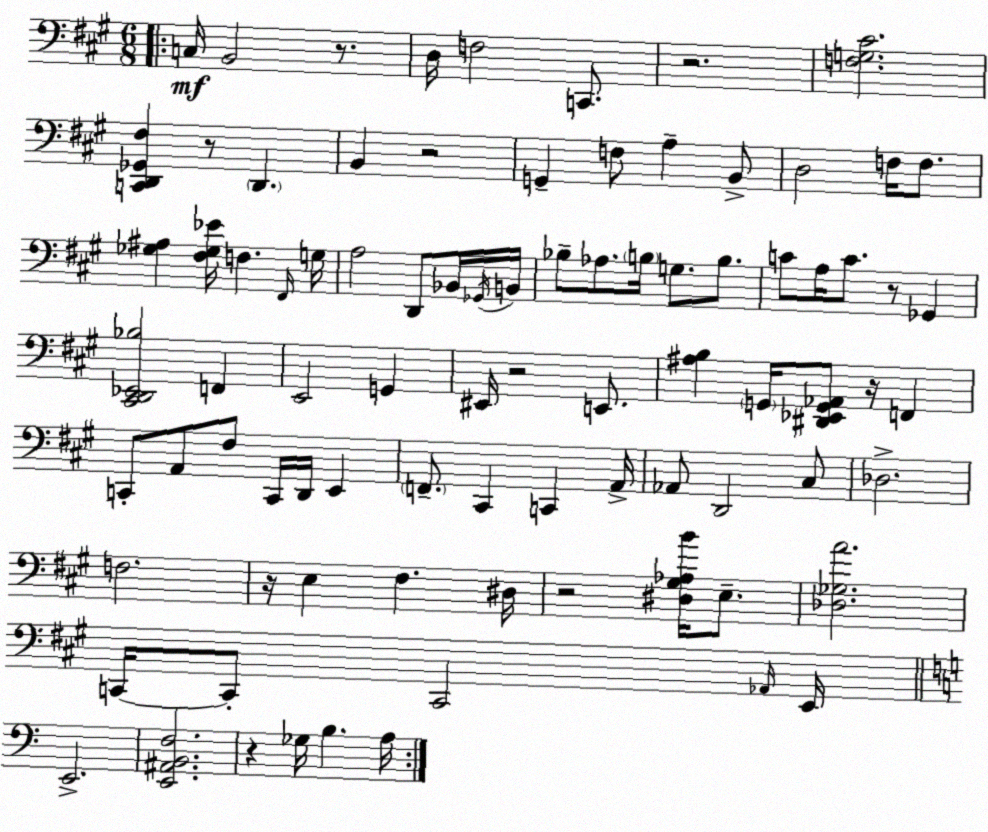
X:1
T:
M:6/8
L:1/8
K:A clef=bass
|: !mf!=C,/2 B,,4 z3/2 | D,/2 =F,4 =C,,3/2 | z6 | [=F,=G,C]6 |
[=C,,D,,_G,,F,]2 z D,,3 | B,,2 z4 | !tenuto!=G,,2 =F, !tenuto!A,2 !accent!B,, | D,4 =F,/2 =F,3/2 |
[_G,^A,]2 [F,_G,_E]/2 =F,3 {^F,,/2} =G,/2 | A,4 D,, _B,,/2 {/_G,,/2} =B,,/2 | !tenuto!_B, _A,3/2 =B,/2 =G,3/2 =B,3/2 | =C A,/2 =C3/2 z _G,,2 |
[C,,D,,_E,,_B,]4 =F,,2 | E,,4 =G,,2 | ^E,,/2 z4 =E,,3/2 | [^A,B,]2 =G,,/2 [^D,,_E,,=G,,_A,,] z/2 =F,,2 |
.=C,, A,, F, =C,,/2 D,,/2 E,,2 | !tenuto!=F,,3/2 C,,2 =C,,2 !accent!A,,/2 | _A,, D,,4 C, | !accent!_D,6 |
=F,6 | z/2 E,2 F,3 ^D,/2 | z4 [^D,G,_A,B]/2 !tenuto!E,3/2 | [_D,_G,A]6 |
=C,,/2- .=C,, =C,,4 {_A,,/2} E,,/2 ||
K:Am clef=bass
!accent!E,,6 | [E,,^A,,B,,F,]6 | z2 _G,/2 B,3 A,/2 :|